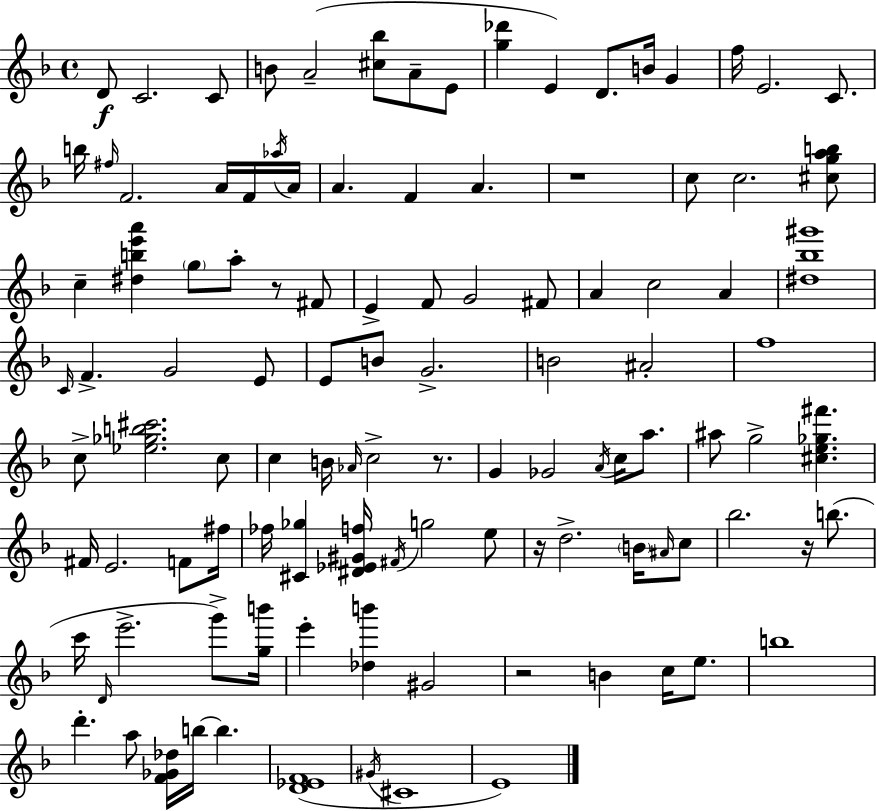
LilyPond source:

{
  \clef treble
  \time 4/4
  \defaultTimeSignature
  \key d \minor
  d'8\f c'2. c'8 | b'8 a'2--( <cis'' bes''>8 a'8-- e'8 | <g'' des'''>4 e'4) d'8. b'16 g'4 | f''16 e'2. c'8. | \break b''16 \grace { fis''16 } f'2. a'16 f'16 \acciaccatura { aes''16 } a'16 | a'4. f'4 a'4. | r1 | c''8 c''2. <cis'' g'' a'' b''>8 | \break c''4-- <dis'' b'' e''' a'''>4 \parenthesize g''8 a''8-. r8 fis'8 | e'4-> f'8 g'2 fis'8 | a'4 c''2 a'4 | <dis'' bes'' gis'''>1 | \break \grace { c'16 } f'4.-> g'2 e'8 | e'8 b'8 g'2.-> | b'2 ais'2-. | f''1 | \break c''8-> <ees'' ges'' b'' cis'''>2. c''8 | c''4 b'16 \grace { aes'16 } c''2-> r8. | g'4 ges'2 \acciaccatura { a'16 } c''16 a''8. | ais''8 g''2-> <cis'' e'' ges'' fis'''>4. | \break fis'16 e'2. f'8 fis''16 | fes''16 <cis' ges''>4 <dis' ees' gis' f''>16 \acciaccatura { fis'16 } g''2 e''8 | r16 d''2.-> \parenthesize b'16 \grace { ais'16 } c''8 | bes''2. r16 b''8.( | \break c'''16 \grace { d'16 } e'''2.-> g'''8->) <g'' b'''>16 | e'''4-. <des'' b'''>4 gis'2 | r2 b'4 c''16 e''8. | b''1 | \break d'''4.-. a''8 <f' ges' des''>16 b''16~ b''4. | <d' ees' f'>1( | \acciaccatura { gis'16 } cis'1 | e'1) | \break \bar "|."
}